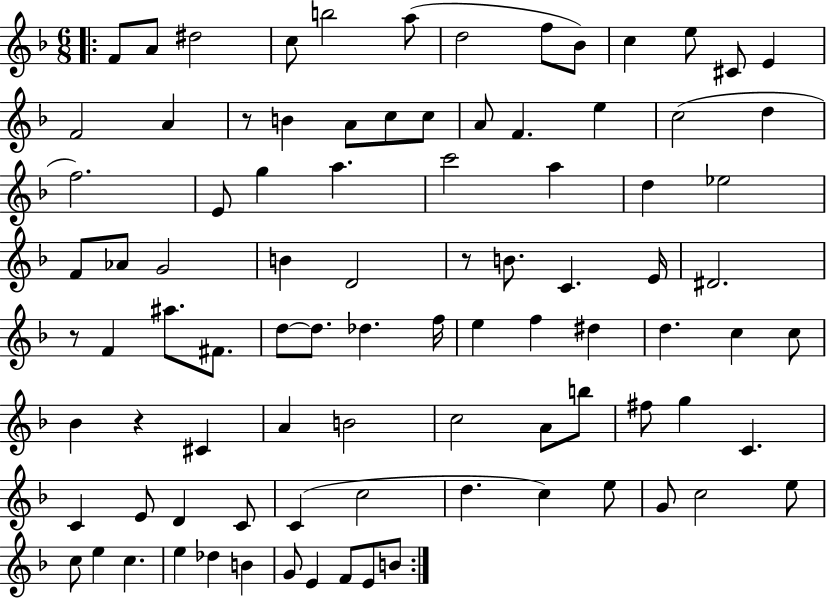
{
  \clef treble
  \numericTimeSignature
  \time 6/8
  \key f \major
  \repeat volta 2 { \bar ".|:" f'8 a'8 dis''2 | c''8 b''2 a''8( | d''2 f''8 bes'8) | c''4 e''8 cis'8 e'4 | \break f'2 a'4 | r8 b'4 a'8 c''8 c''8 | a'8 f'4. e''4 | c''2( d''4 | \break f''2.) | e'8 g''4 a''4. | c'''2 a''4 | d''4 ees''2 | \break f'8 aes'8 g'2 | b'4 d'2 | r8 b'8. c'4. e'16 | dis'2. | \break r8 f'4 ais''8. fis'8. | d''8~ d''8. des''4. f''16 | e''4 f''4 dis''4 | d''4. c''4 c''8 | \break bes'4 r4 cis'4 | a'4 b'2 | c''2 a'8 b''8 | fis''8 g''4 c'4. | \break c'4 e'8 d'4 c'8 | c'4( c''2 | d''4. c''4) e''8 | g'8 c''2 e''8 | \break c''8 e''4 c''4. | e''4 des''4 b'4 | g'8 e'4 f'8 e'8 b'8 | }
}